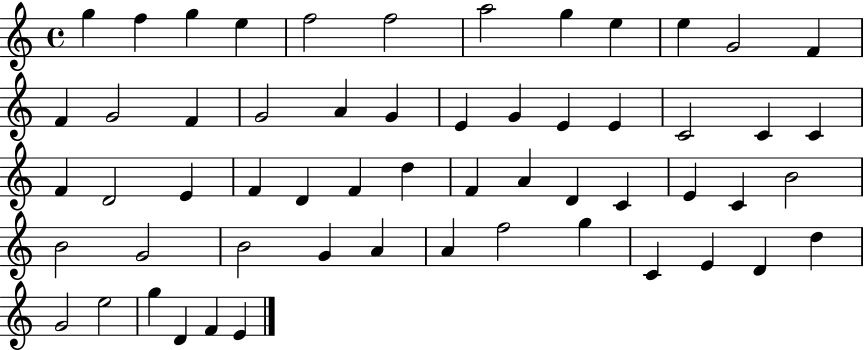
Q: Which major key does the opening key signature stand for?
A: C major